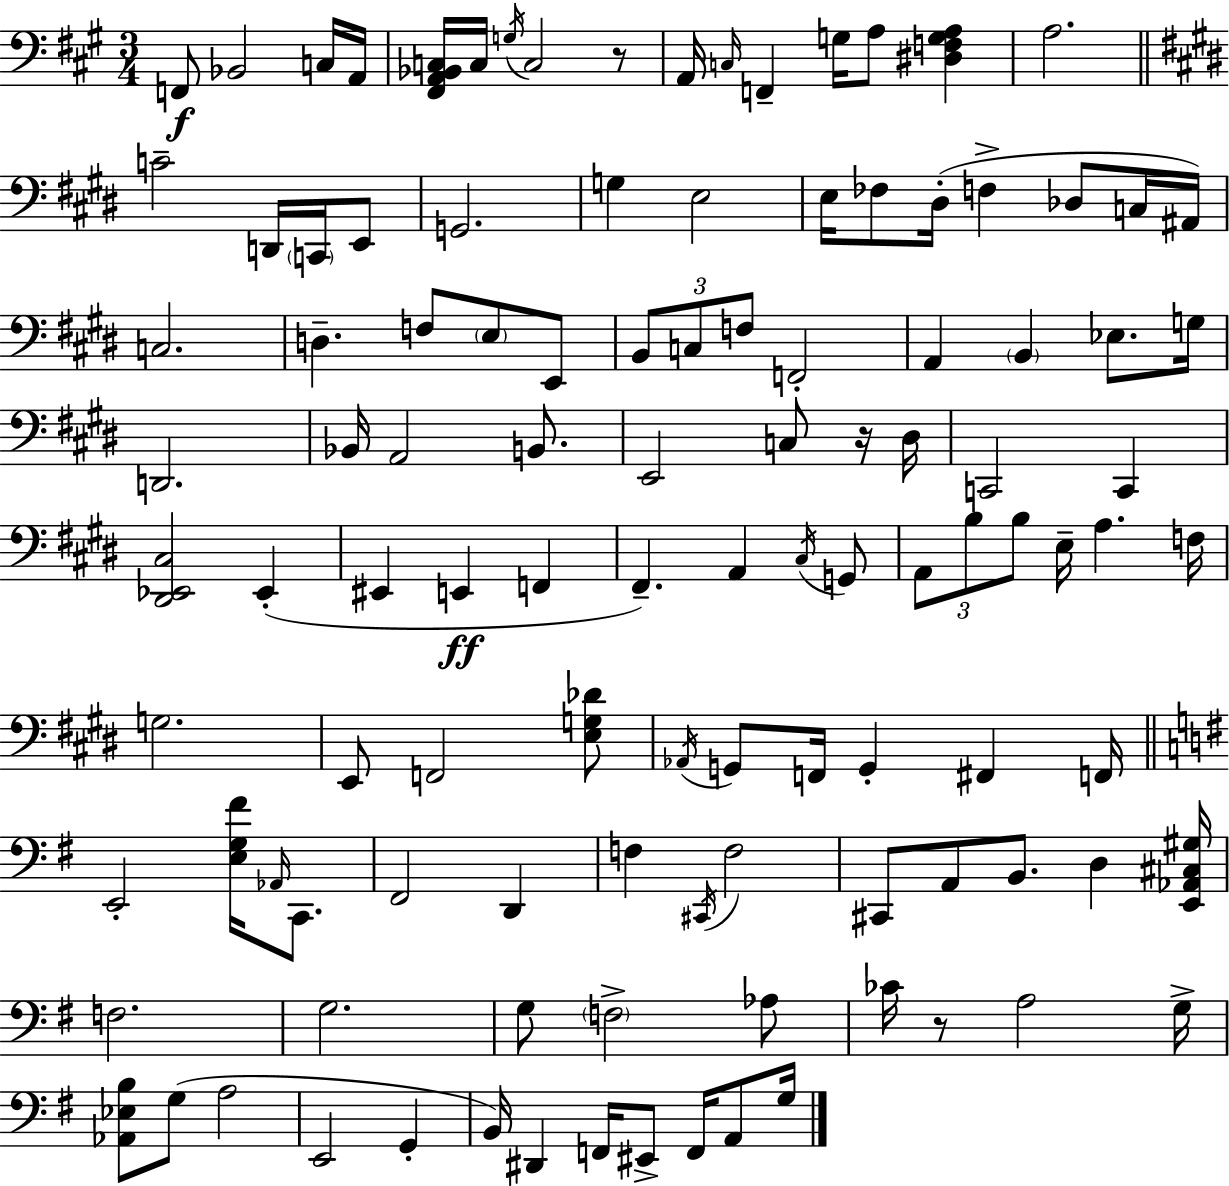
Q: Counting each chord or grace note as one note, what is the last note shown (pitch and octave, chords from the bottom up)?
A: G3